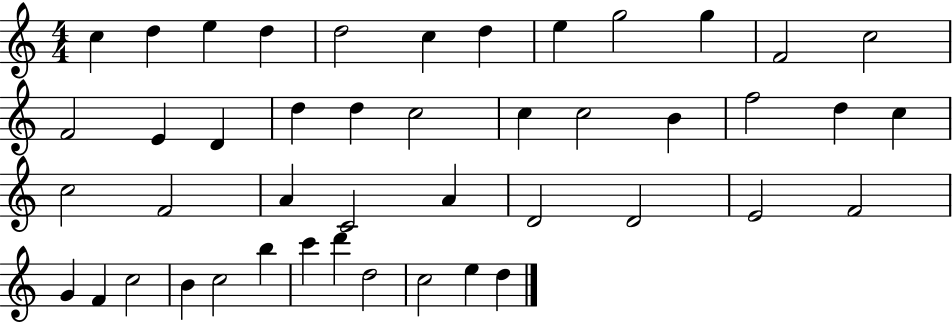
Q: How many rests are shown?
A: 0